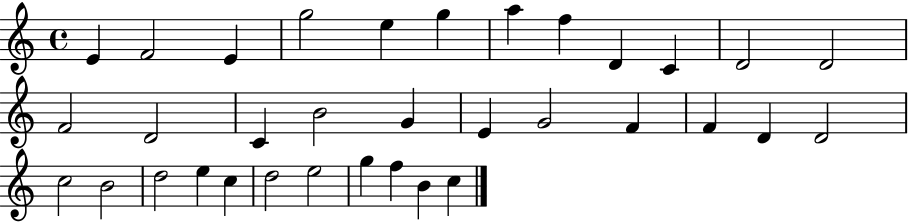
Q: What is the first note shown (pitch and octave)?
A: E4